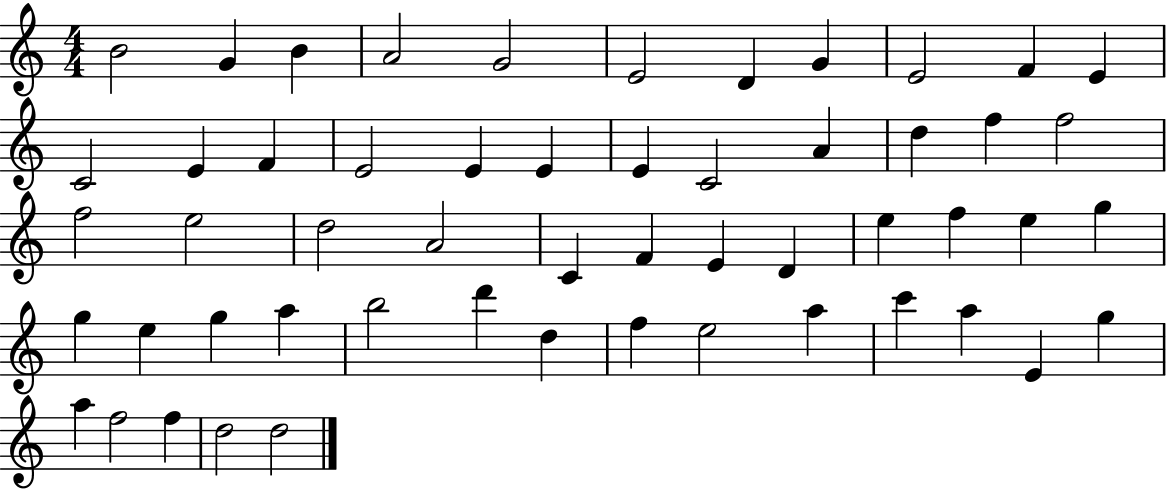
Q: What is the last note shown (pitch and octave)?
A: D5